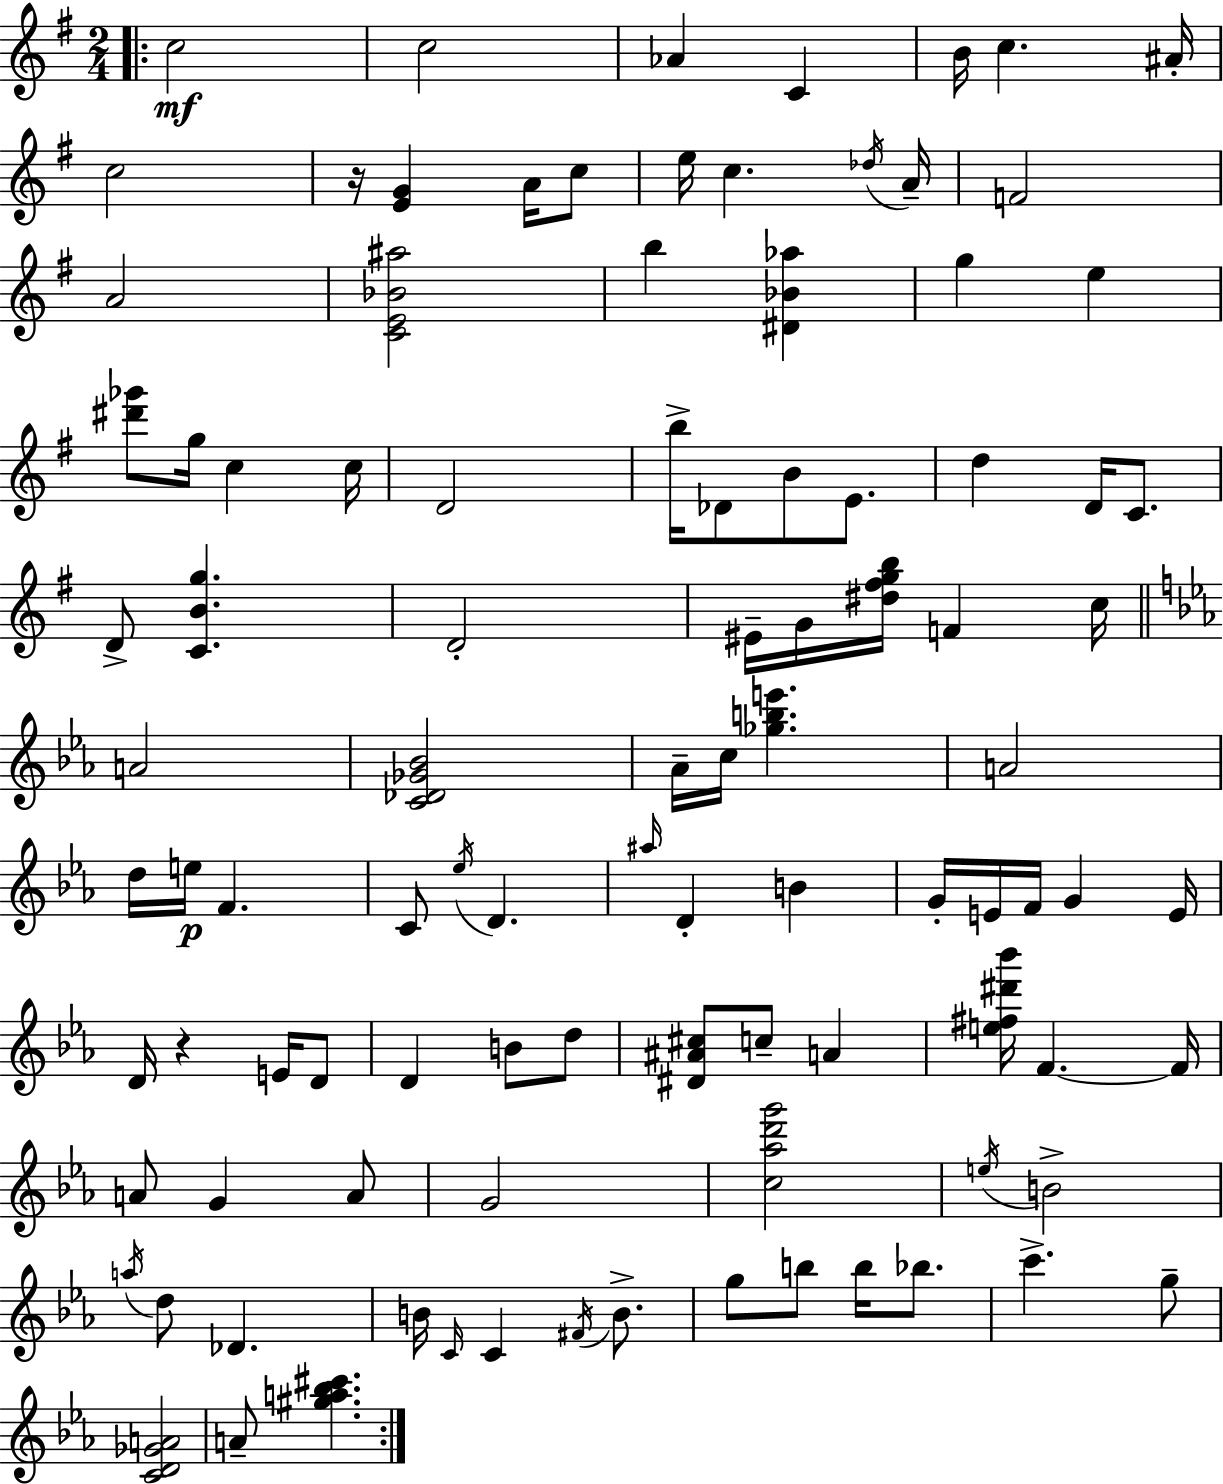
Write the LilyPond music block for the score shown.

{
  \clef treble
  \numericTimeSignature
  \time 2/4
  \key e \minor
  \repeat volta 2 { \bar ".|:" c''2\mf | c''2 | aes'4 c'4 | b'16 c''4. ais'16-. | \break c''2 | r16 <e' g'>4 a'16 c''8 | e''16 c''4. \acciaccatura { des''16 } a'16-- | f'2 | \break a'2 | <c' e' bes' ais''>2 | b''4 <dis' bes' aes''>4 | g''4 e''4 | \break <dis''' ges'''>8 g''16 c''4 c''16 | d'2 | b''16-> des'8 b'8 e'8. | d''4 d'16 c'8. | \break d'8-> <c' b' g''>4. | d'2-. | eis'16-- g'16 <dis'' fis'' g'' b''>16 f'4 c''16 | \bar "||" \break \key ees \major a'2 | <c' des' ges' bes'>2 | aes'16-- c''16 <ges'' b'' e'''>4. | a'2 | \break d''16 e''16\p f'4. | c'8 \acciaccatura { ees''16 } d'4. | \grace { ais''16 } d'4-. b'4 | g'16-. e'16 f'16 g'4 e'16 | \break d'16 r4 e'16 d'8 | d'4 b'8 d''8 | <dis' ais' cis''>8 c''8-- a'4 | <e'' fis'' dis''' bes'''>16 f'4.~ f'16 | \break a'8 g'4 a'8 | g'2 | <c'' aes'' d''' g'''>2 | \acciaccatura { e''16 } b'2-> | \break \acciaccatura { a''16 } d''8 des'4. | b'16 \grace { c'16 } c'4 \acciaccatura { fis'16 } b'8.-> | g''8 b''8 b''16 bes''8. | c'''4.-> g''8-- | \break <c' d' ges' a'>2 | a'8-- <gis'' a'' bes'' cis'''>4. | }
}